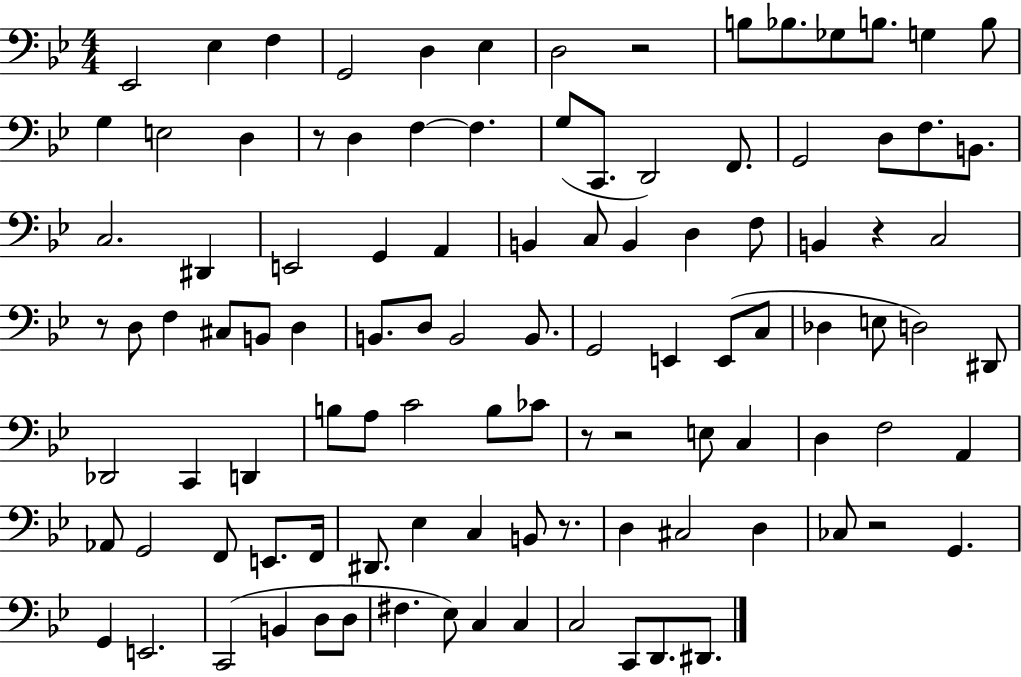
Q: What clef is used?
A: bass